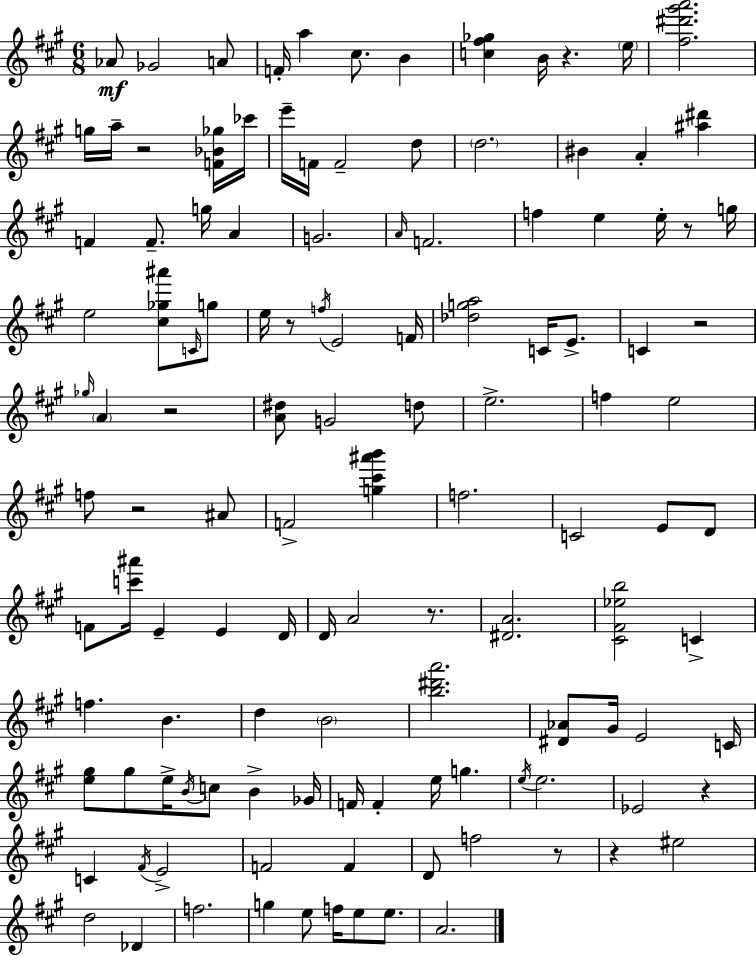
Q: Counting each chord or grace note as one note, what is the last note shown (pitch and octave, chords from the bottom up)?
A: A4